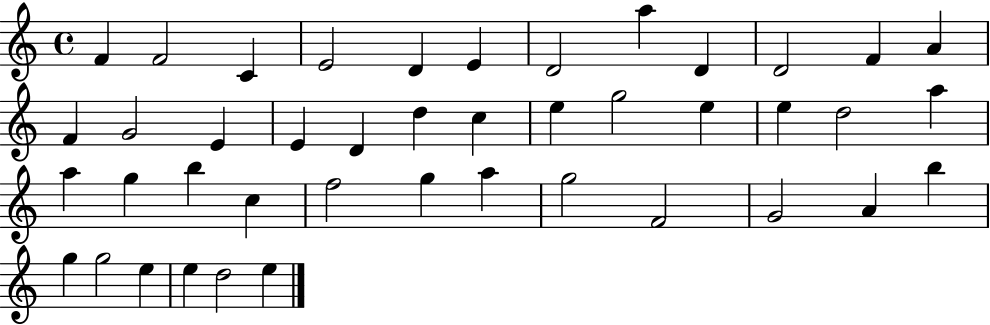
{
  \clef treble
  \time 4/4
  \defaultTimeSignature
  \key c \major
  f'4 f'2 c'4 | e'2 d'4 e'4 | d'2 a''4 d'4 | d'2 f'4 a'4 | \break f'4 g'2 e'4 | e'4 d'4 d''4 c''4 | e''4 g''2 e''4 | e''4 d''2 a''4 | \break a''4 g''4 b''4 c''4 | f''2 g''4 a''4 | g''2 f'2 | g'2 a'4 b''4 | \break g''4 g''2 e''4 | e''4 d''2 e''4 | \bar "|."
}